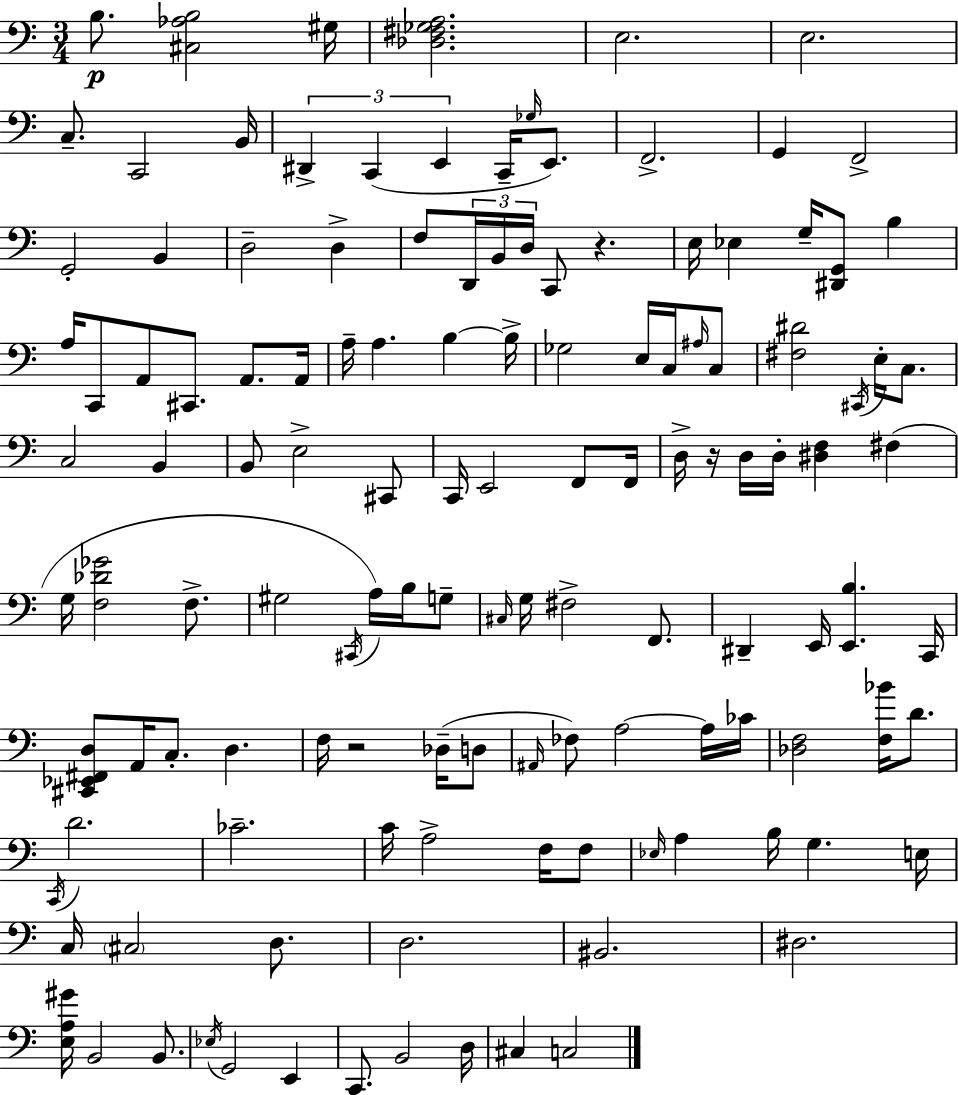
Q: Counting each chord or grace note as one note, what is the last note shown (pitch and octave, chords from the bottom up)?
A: C3